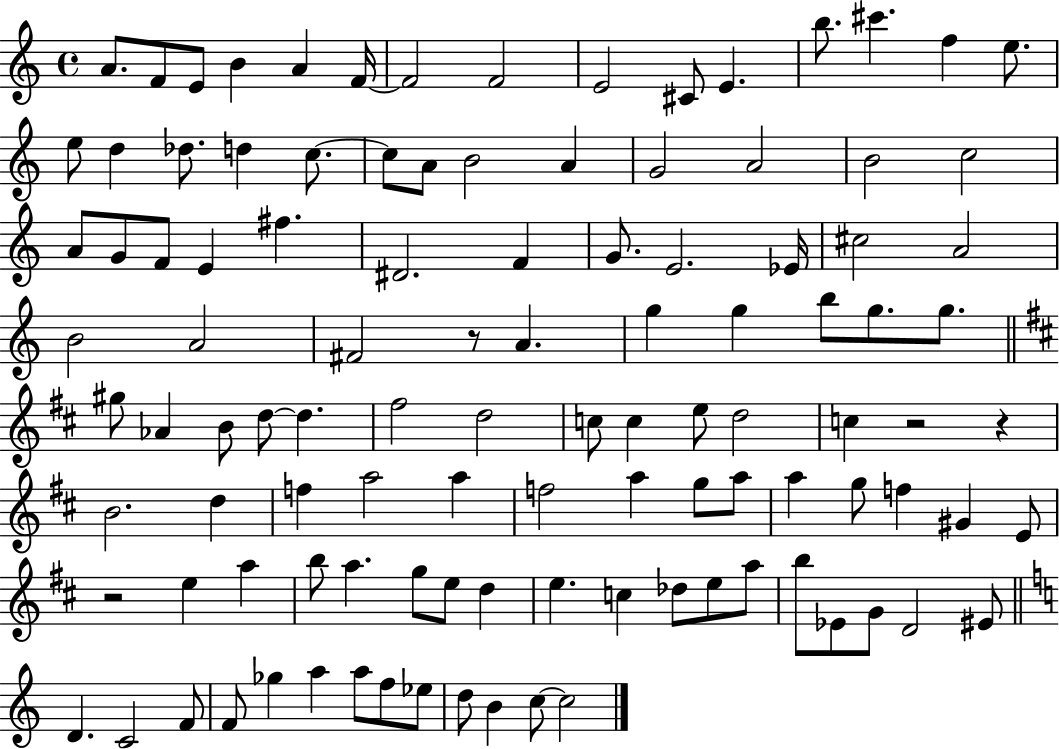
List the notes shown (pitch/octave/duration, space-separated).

A4/e. F4/e E4/e B4/q A4/q F4/s F4/h F4/h E4/h C#4/e E4/q. B5/e. C#6/q. F5/q E5/e. E5/e D5/q Db5/e. D5/q C5/e. C5/e A4/e B4/h A4/q G4/h A4/h B4/h C5/h A4/e G4/e F4/e E4/q F#5/q. D#4/h. F4/q G4/e. E4/h. Eb4/s C#5/h A4/h B4/h A4/h F#4/h R/e A4/q. G5/q G5/q B5/e G5/e. G5/e. G#5/e Ab4/q B4/e D5/e D5/q. F#5/h D5/h C5/e C5/q E5/e D5/h C5/q R/h R/q B4/h. D5/q F5/q A5/h A5/q F5/h A5/q G5/e A5/e A5/q G5/e F5/q G#4/q E4/e R/h E5/q A5/q B5/e A5/q. G5/e E5/e D5/q E5/q. C5/q Db5/e E5/e A5/e B5/e Eb4/e G4/e D4/h E#4/e D4/q. C4/h F4/e F4/e Gb5/q A5/q A5/e F5/e Eb5/e D5/e B4/q C5/e C5/h